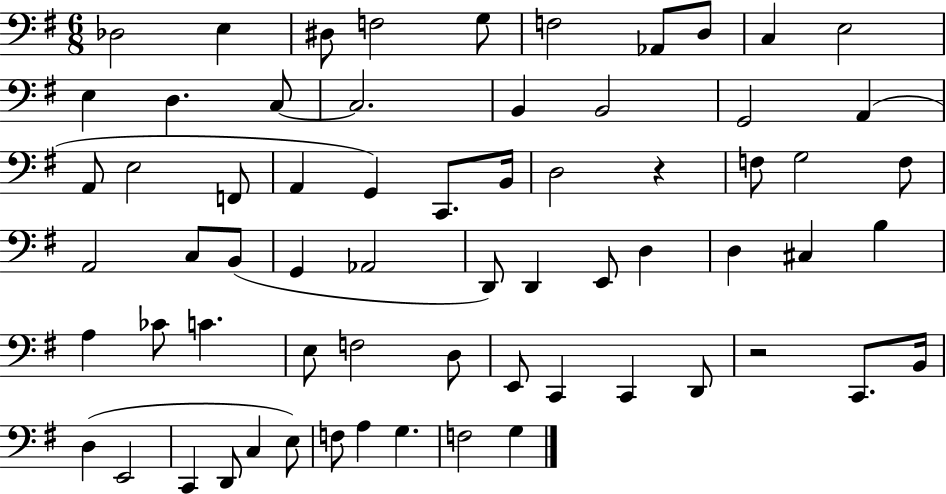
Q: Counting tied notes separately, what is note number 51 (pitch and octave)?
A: D2